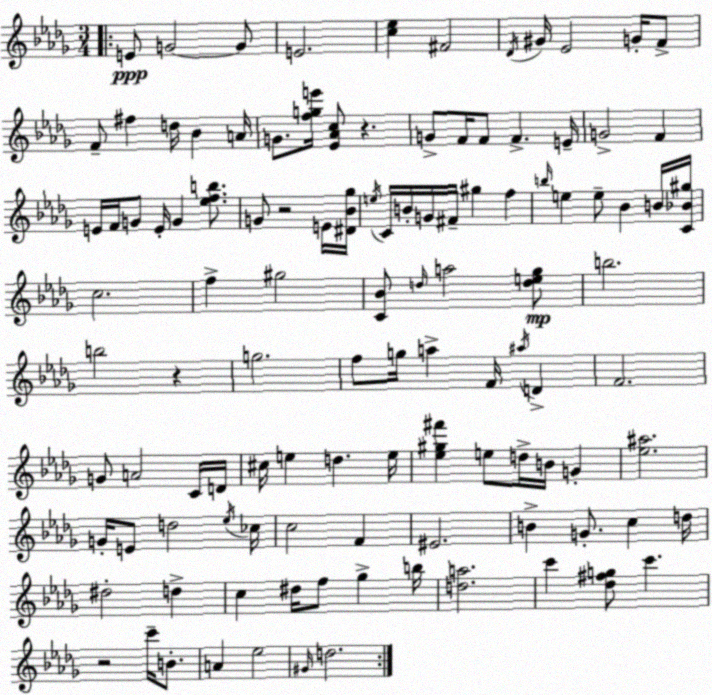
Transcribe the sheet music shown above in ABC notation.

X:1
T:
M:3/4
L:1/8
K:Bbm
|: !ppp!=E =G4- =G | =E6 | [ce]2 ^F4 | {/D/2} ^G/2 E4 .=G/2 !accent!F |
!tenuto!F ^f2 =d/2 B2 =A/2 | =G3/2 [f=g=e']/2 [_EAc] z3 | !accent!=G F/2 F !accent!F3 !tenuto!=E/2 | !accent!=G4 F2 |
=E/2 F/2 =G .=E/2 =G2 [_ef=b]3/2 | =G z4 =E/2 [^DB_g]/2 | {/=e/2} C/2 .=B/2 =G/2 !tenuto!^F/2 ^g2 =f2 | {=b/2} =e2 !tenuto!=e _B2 =B/2 [C_B^g]/2 |
c6 | !accent!f2 ^g4 | [CB] {=d/2} =a4 !mp![=d=eg] | =b6 |
=b4 z2 | =g6 | f =g/2 !accent!=a2 F/2 {/^a/2} !accent!=D2 | F6 |
=G =A4 C/2 =D/2 | ^c/2 =e2 =d3 =e/2 | [e^g^f']2 =e !accent!=d/2 =B/2 .=G2 | [e^a]6 |
.=G/2 =E =d4 {/_e/2} _c/2 | c4 F2 | ^E6 | !accent!=B2 .=G3/2 c2 =d/2 |
.^d4 !accent!=d2 | c2 ^d/2 f !accent!g2 =b/2 | [=d=a]6 | c'2 [d^f=g] c'3 |
z4 !tenuto!c'/2 .=B3/2 | =A2 e4 | {^G/2} =d6 :|